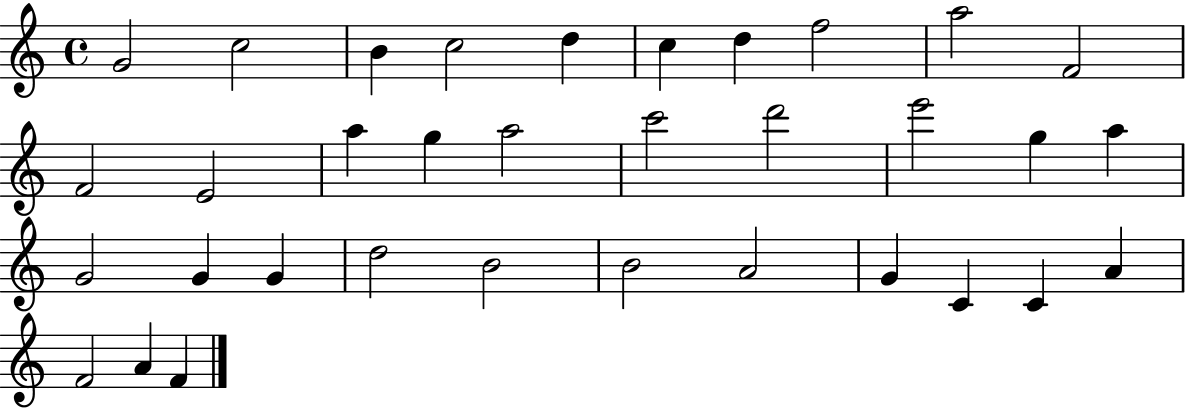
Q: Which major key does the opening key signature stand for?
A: C major